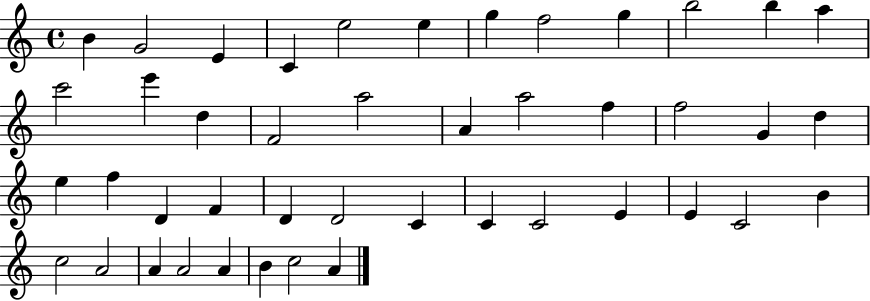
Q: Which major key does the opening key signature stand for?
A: C major